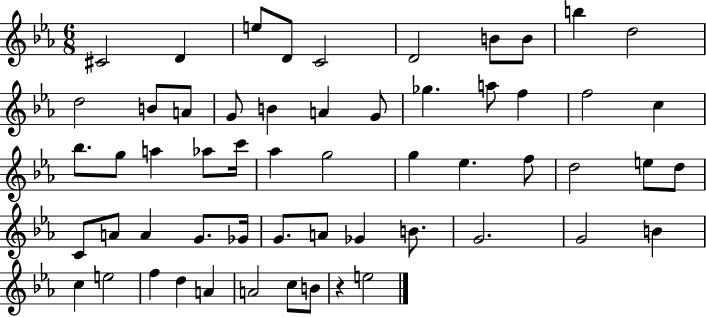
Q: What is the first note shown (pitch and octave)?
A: C#4